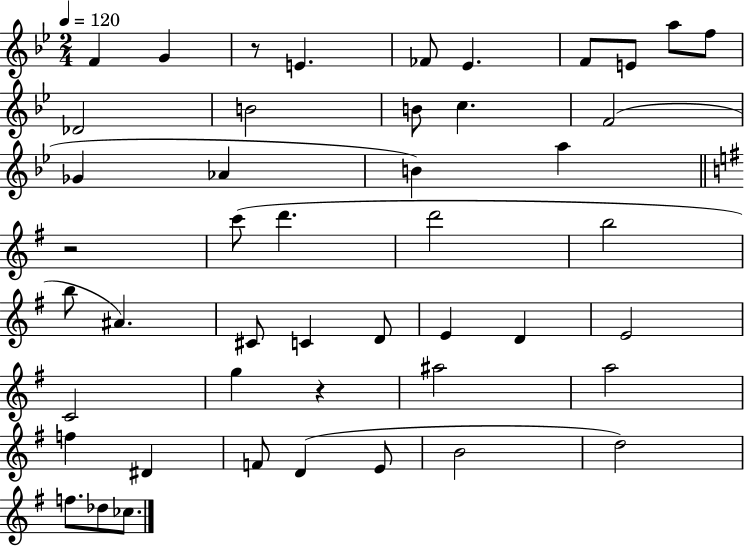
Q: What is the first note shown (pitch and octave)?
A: F4